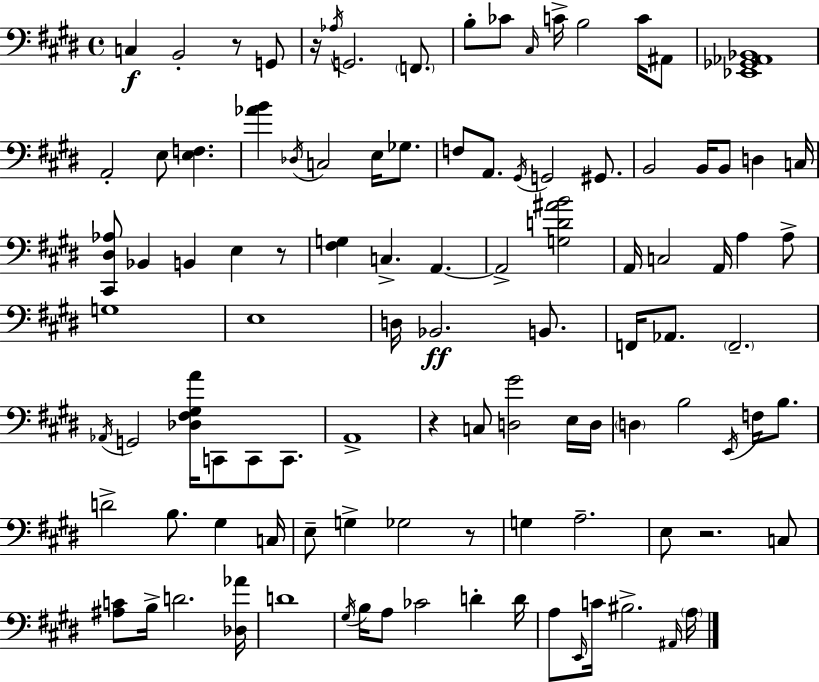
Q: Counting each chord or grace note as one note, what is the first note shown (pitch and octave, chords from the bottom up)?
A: C3